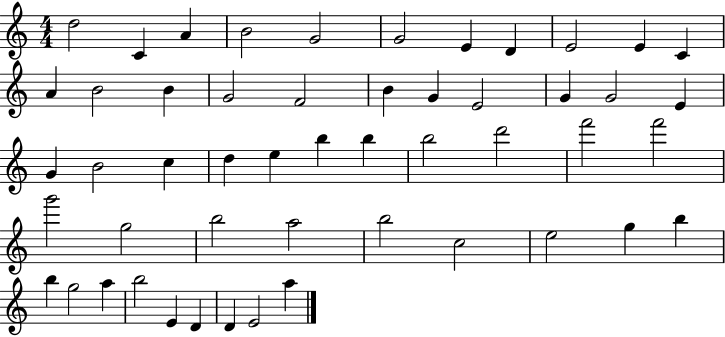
{
  \clef treble
  \numericTimeSignature
  \time 4/4
  \key c \major
  d''2 c'4 a'4 | b'2 g'2 | g'2 e'4 d'4 | e'2 e'4 c'4 | \break a'4 b'2 b'4 | g'2 f'2 | b'4 g'4 e'2 | g'4 g'2 e'4 | \break g'4 b'2 c''4 | d''4 e''4 b''4 b''4 | b''2 d'''2 | f'''2 f'''2 | \break g'''2 g''2 | b''2 a''2 | b''2 c''2 | e''2 g''4 b''4 | \break b''4 g''2 a''4 | b''2 e'4 d'4 | d'4 e'2 a''4 | \bar "|."
}